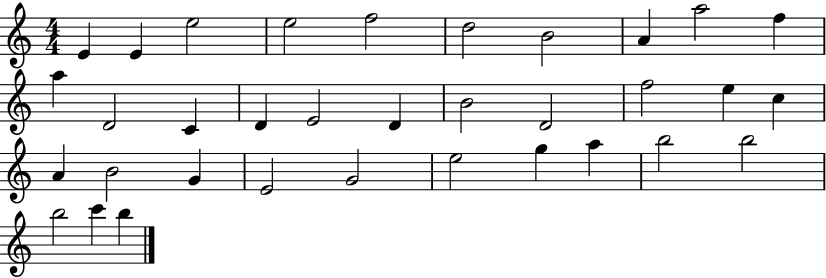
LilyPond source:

{
  \clef treble
  \numericTimeSignature
  \time 4/4
  \key c \major
  e'4 e'4 e''2 | e''2 f''2 | d''2 b'2 | a'4 a''2 f''4 | \break a''4 d'2 c'4 | d'4 e'2 d'4 | b'2 d'2 | f''2 e''4 c''4 | \break a'4 b'2 g'4 | e'2 g'2 | e''2 g''4 a''4 | b''2 b''2 | \break b''2 c'''4 b''4 | \bar "|."
}